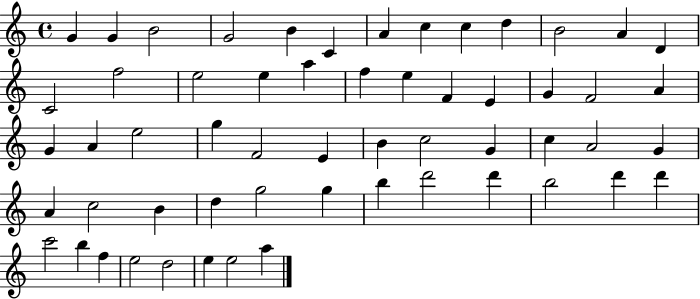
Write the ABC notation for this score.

X:1
T:
M:C
L:1/8
K:C
G2 G2 B4 | G4 B2 C2 | A2 c2 c2 d2 | B4 A2 D2 |
C4 f4 | e4 e2 a2 | f2 e2 F2 E2 | G2 F4 A2 |
G2 A2 e4 | g2 F4 E2 | B2 c4 G2 | c2 A4 G2 |
A2 c4 B2 | d2 g4 g2 | b2 d'4 d'2 | b4 d'2 d'2 |
c'4 b2 f2 | e4 d4 | e2 e4 a2 |]